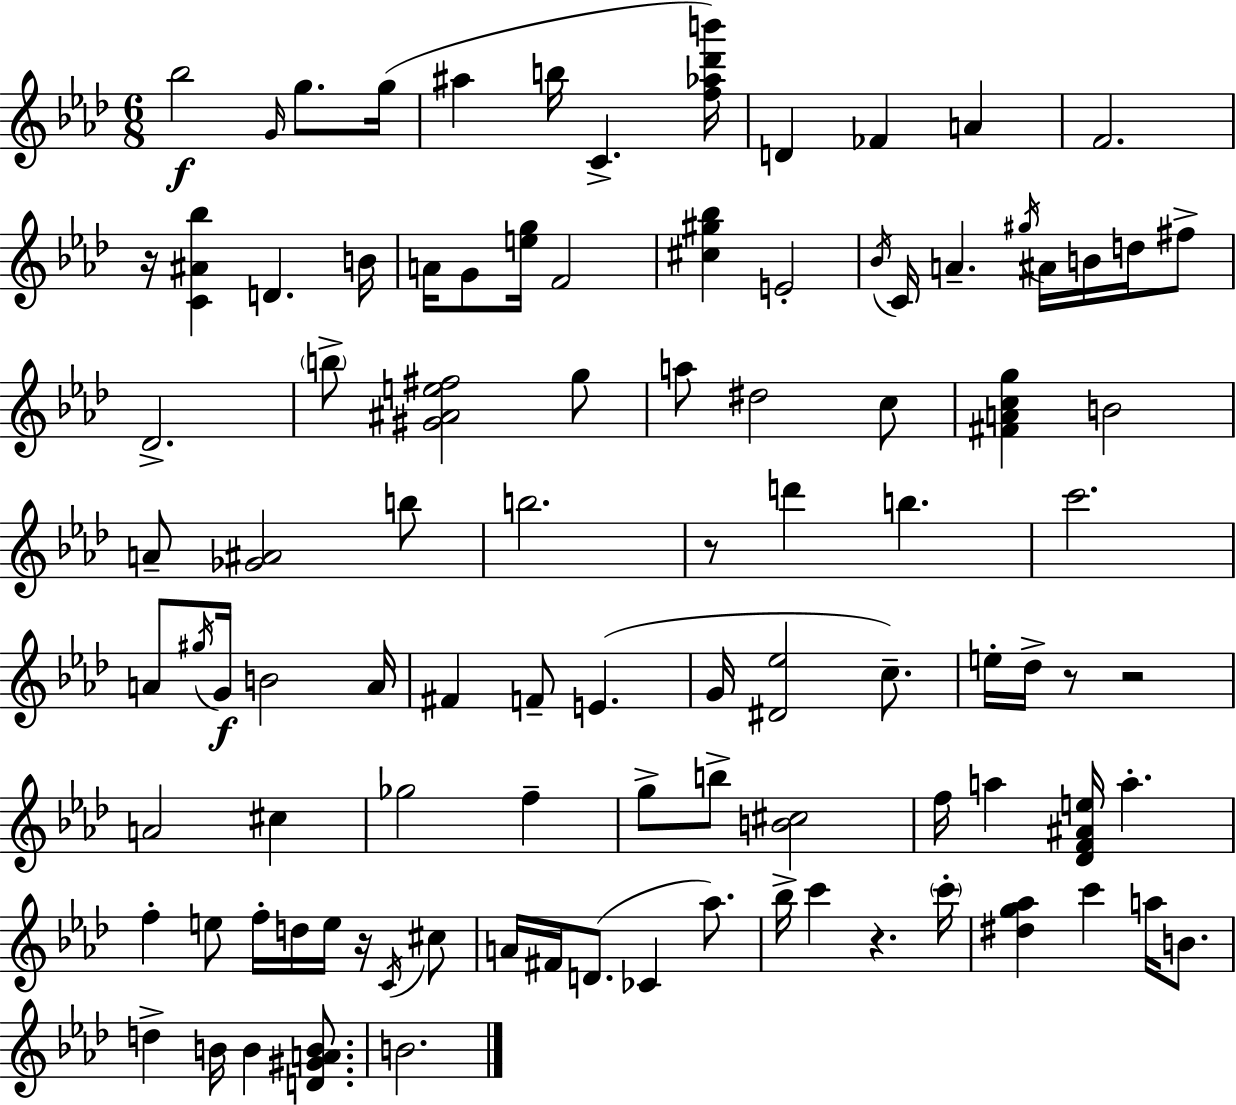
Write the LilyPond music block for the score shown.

{
  \clef treble
  \numericTimeSignature
  \time 6/8
  \key f \minor
  bes''2\f \grace { g'16 } g''8. g''16( | ais''4 b''16 c'4.-> <f'' aes'' des''' b'''>16) | d'4 fes'4 a'4 | f'2. | \break r16 <c' ais' bes''>4 d'4. b'16 | a'16 g'8 <e'' g''>16 f'2 | <cis'' gis'' bes''>4 e'2-. | \acciaccatura { bes'16 } c'16 a'4.-- \acciaccatura { gis''16 } ais'16 b'16 d''16 fis''8-> | \break des'2.-> | \parenthesize b''8-> <gis' ais' e'' fis''>2 g''8 | a''8 dis''2 c''8 | <fis' a' c'' g''>4 b'2 | \break a'8-- <ges' ais'>2 b''8 | b''2. | r8 d'''4 b''4. | c'''2. | \break a'8 \acciaccatura { gis''16 } g'16\f b'2 a'16 | fis'4 f'8-- e'4.( | g'16 <dis' ees''>2 c''8.--) | e''16-. des''16-> r8 r2 | \break a'2 cis''4 | ges''2 f''4-- | g''8-> b''8-> <b' cis''>2 | f''16 a''4 <des' f' ais' e''>16 a''4.-. | \break f''4-. e''8 f''16-. d''16 e''16 r16 \acciaccatura { c'16 } cis''8 | a'16 fis'16 d'8.( ces'4 aes''8.) | bes''16-> c'''4 r4. \parenthesize c'''16-. | <dis'' g'' aes''>4 c'''4 a''16 b'8. | \break d''4-> b'16 b'4 <d' gis' a' b'>8. | b'2. | \bar "|."
}